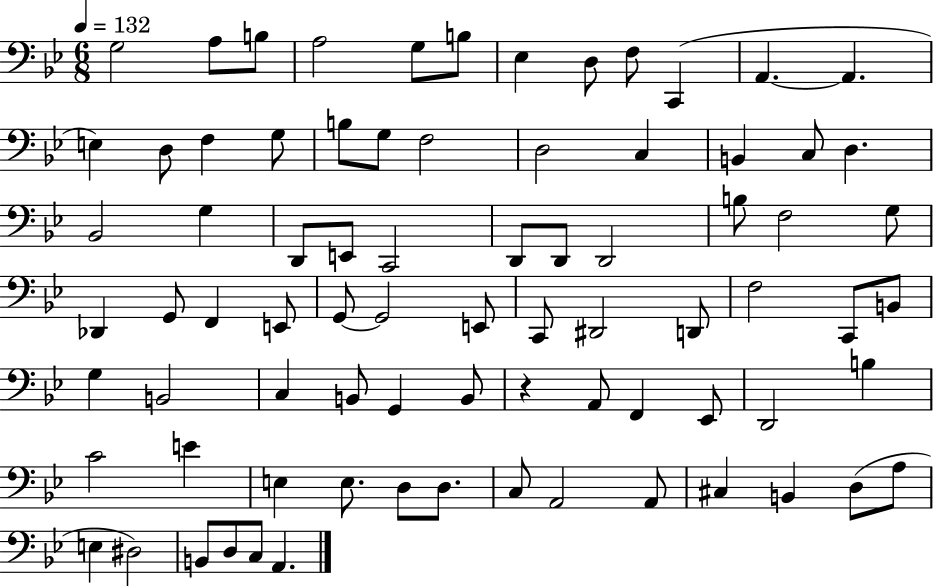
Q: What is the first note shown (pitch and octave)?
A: G3